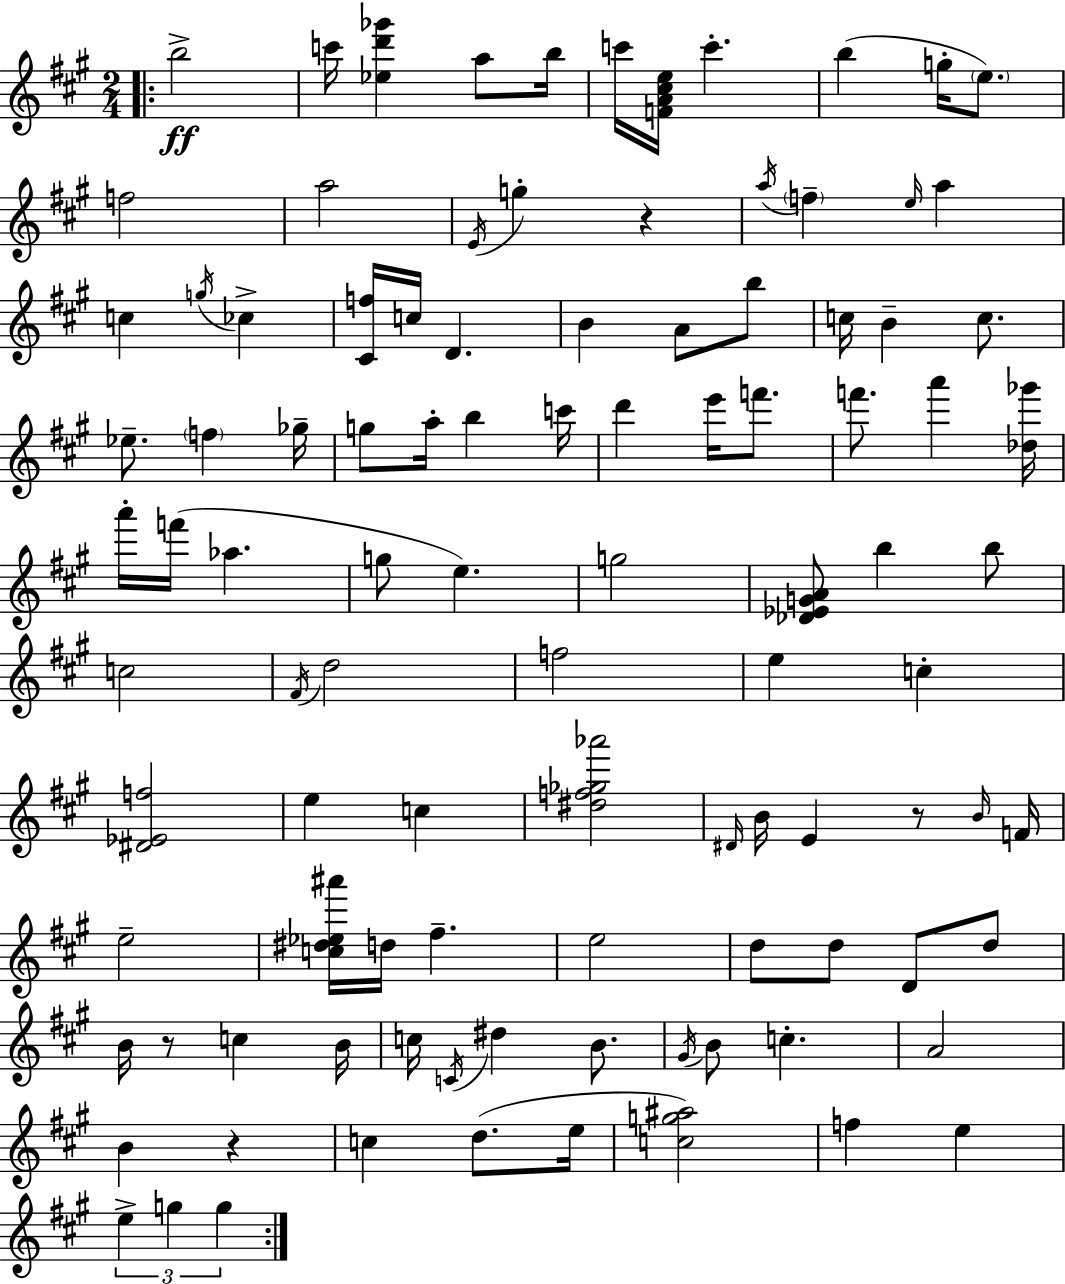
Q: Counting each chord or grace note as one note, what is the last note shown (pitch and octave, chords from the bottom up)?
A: G5